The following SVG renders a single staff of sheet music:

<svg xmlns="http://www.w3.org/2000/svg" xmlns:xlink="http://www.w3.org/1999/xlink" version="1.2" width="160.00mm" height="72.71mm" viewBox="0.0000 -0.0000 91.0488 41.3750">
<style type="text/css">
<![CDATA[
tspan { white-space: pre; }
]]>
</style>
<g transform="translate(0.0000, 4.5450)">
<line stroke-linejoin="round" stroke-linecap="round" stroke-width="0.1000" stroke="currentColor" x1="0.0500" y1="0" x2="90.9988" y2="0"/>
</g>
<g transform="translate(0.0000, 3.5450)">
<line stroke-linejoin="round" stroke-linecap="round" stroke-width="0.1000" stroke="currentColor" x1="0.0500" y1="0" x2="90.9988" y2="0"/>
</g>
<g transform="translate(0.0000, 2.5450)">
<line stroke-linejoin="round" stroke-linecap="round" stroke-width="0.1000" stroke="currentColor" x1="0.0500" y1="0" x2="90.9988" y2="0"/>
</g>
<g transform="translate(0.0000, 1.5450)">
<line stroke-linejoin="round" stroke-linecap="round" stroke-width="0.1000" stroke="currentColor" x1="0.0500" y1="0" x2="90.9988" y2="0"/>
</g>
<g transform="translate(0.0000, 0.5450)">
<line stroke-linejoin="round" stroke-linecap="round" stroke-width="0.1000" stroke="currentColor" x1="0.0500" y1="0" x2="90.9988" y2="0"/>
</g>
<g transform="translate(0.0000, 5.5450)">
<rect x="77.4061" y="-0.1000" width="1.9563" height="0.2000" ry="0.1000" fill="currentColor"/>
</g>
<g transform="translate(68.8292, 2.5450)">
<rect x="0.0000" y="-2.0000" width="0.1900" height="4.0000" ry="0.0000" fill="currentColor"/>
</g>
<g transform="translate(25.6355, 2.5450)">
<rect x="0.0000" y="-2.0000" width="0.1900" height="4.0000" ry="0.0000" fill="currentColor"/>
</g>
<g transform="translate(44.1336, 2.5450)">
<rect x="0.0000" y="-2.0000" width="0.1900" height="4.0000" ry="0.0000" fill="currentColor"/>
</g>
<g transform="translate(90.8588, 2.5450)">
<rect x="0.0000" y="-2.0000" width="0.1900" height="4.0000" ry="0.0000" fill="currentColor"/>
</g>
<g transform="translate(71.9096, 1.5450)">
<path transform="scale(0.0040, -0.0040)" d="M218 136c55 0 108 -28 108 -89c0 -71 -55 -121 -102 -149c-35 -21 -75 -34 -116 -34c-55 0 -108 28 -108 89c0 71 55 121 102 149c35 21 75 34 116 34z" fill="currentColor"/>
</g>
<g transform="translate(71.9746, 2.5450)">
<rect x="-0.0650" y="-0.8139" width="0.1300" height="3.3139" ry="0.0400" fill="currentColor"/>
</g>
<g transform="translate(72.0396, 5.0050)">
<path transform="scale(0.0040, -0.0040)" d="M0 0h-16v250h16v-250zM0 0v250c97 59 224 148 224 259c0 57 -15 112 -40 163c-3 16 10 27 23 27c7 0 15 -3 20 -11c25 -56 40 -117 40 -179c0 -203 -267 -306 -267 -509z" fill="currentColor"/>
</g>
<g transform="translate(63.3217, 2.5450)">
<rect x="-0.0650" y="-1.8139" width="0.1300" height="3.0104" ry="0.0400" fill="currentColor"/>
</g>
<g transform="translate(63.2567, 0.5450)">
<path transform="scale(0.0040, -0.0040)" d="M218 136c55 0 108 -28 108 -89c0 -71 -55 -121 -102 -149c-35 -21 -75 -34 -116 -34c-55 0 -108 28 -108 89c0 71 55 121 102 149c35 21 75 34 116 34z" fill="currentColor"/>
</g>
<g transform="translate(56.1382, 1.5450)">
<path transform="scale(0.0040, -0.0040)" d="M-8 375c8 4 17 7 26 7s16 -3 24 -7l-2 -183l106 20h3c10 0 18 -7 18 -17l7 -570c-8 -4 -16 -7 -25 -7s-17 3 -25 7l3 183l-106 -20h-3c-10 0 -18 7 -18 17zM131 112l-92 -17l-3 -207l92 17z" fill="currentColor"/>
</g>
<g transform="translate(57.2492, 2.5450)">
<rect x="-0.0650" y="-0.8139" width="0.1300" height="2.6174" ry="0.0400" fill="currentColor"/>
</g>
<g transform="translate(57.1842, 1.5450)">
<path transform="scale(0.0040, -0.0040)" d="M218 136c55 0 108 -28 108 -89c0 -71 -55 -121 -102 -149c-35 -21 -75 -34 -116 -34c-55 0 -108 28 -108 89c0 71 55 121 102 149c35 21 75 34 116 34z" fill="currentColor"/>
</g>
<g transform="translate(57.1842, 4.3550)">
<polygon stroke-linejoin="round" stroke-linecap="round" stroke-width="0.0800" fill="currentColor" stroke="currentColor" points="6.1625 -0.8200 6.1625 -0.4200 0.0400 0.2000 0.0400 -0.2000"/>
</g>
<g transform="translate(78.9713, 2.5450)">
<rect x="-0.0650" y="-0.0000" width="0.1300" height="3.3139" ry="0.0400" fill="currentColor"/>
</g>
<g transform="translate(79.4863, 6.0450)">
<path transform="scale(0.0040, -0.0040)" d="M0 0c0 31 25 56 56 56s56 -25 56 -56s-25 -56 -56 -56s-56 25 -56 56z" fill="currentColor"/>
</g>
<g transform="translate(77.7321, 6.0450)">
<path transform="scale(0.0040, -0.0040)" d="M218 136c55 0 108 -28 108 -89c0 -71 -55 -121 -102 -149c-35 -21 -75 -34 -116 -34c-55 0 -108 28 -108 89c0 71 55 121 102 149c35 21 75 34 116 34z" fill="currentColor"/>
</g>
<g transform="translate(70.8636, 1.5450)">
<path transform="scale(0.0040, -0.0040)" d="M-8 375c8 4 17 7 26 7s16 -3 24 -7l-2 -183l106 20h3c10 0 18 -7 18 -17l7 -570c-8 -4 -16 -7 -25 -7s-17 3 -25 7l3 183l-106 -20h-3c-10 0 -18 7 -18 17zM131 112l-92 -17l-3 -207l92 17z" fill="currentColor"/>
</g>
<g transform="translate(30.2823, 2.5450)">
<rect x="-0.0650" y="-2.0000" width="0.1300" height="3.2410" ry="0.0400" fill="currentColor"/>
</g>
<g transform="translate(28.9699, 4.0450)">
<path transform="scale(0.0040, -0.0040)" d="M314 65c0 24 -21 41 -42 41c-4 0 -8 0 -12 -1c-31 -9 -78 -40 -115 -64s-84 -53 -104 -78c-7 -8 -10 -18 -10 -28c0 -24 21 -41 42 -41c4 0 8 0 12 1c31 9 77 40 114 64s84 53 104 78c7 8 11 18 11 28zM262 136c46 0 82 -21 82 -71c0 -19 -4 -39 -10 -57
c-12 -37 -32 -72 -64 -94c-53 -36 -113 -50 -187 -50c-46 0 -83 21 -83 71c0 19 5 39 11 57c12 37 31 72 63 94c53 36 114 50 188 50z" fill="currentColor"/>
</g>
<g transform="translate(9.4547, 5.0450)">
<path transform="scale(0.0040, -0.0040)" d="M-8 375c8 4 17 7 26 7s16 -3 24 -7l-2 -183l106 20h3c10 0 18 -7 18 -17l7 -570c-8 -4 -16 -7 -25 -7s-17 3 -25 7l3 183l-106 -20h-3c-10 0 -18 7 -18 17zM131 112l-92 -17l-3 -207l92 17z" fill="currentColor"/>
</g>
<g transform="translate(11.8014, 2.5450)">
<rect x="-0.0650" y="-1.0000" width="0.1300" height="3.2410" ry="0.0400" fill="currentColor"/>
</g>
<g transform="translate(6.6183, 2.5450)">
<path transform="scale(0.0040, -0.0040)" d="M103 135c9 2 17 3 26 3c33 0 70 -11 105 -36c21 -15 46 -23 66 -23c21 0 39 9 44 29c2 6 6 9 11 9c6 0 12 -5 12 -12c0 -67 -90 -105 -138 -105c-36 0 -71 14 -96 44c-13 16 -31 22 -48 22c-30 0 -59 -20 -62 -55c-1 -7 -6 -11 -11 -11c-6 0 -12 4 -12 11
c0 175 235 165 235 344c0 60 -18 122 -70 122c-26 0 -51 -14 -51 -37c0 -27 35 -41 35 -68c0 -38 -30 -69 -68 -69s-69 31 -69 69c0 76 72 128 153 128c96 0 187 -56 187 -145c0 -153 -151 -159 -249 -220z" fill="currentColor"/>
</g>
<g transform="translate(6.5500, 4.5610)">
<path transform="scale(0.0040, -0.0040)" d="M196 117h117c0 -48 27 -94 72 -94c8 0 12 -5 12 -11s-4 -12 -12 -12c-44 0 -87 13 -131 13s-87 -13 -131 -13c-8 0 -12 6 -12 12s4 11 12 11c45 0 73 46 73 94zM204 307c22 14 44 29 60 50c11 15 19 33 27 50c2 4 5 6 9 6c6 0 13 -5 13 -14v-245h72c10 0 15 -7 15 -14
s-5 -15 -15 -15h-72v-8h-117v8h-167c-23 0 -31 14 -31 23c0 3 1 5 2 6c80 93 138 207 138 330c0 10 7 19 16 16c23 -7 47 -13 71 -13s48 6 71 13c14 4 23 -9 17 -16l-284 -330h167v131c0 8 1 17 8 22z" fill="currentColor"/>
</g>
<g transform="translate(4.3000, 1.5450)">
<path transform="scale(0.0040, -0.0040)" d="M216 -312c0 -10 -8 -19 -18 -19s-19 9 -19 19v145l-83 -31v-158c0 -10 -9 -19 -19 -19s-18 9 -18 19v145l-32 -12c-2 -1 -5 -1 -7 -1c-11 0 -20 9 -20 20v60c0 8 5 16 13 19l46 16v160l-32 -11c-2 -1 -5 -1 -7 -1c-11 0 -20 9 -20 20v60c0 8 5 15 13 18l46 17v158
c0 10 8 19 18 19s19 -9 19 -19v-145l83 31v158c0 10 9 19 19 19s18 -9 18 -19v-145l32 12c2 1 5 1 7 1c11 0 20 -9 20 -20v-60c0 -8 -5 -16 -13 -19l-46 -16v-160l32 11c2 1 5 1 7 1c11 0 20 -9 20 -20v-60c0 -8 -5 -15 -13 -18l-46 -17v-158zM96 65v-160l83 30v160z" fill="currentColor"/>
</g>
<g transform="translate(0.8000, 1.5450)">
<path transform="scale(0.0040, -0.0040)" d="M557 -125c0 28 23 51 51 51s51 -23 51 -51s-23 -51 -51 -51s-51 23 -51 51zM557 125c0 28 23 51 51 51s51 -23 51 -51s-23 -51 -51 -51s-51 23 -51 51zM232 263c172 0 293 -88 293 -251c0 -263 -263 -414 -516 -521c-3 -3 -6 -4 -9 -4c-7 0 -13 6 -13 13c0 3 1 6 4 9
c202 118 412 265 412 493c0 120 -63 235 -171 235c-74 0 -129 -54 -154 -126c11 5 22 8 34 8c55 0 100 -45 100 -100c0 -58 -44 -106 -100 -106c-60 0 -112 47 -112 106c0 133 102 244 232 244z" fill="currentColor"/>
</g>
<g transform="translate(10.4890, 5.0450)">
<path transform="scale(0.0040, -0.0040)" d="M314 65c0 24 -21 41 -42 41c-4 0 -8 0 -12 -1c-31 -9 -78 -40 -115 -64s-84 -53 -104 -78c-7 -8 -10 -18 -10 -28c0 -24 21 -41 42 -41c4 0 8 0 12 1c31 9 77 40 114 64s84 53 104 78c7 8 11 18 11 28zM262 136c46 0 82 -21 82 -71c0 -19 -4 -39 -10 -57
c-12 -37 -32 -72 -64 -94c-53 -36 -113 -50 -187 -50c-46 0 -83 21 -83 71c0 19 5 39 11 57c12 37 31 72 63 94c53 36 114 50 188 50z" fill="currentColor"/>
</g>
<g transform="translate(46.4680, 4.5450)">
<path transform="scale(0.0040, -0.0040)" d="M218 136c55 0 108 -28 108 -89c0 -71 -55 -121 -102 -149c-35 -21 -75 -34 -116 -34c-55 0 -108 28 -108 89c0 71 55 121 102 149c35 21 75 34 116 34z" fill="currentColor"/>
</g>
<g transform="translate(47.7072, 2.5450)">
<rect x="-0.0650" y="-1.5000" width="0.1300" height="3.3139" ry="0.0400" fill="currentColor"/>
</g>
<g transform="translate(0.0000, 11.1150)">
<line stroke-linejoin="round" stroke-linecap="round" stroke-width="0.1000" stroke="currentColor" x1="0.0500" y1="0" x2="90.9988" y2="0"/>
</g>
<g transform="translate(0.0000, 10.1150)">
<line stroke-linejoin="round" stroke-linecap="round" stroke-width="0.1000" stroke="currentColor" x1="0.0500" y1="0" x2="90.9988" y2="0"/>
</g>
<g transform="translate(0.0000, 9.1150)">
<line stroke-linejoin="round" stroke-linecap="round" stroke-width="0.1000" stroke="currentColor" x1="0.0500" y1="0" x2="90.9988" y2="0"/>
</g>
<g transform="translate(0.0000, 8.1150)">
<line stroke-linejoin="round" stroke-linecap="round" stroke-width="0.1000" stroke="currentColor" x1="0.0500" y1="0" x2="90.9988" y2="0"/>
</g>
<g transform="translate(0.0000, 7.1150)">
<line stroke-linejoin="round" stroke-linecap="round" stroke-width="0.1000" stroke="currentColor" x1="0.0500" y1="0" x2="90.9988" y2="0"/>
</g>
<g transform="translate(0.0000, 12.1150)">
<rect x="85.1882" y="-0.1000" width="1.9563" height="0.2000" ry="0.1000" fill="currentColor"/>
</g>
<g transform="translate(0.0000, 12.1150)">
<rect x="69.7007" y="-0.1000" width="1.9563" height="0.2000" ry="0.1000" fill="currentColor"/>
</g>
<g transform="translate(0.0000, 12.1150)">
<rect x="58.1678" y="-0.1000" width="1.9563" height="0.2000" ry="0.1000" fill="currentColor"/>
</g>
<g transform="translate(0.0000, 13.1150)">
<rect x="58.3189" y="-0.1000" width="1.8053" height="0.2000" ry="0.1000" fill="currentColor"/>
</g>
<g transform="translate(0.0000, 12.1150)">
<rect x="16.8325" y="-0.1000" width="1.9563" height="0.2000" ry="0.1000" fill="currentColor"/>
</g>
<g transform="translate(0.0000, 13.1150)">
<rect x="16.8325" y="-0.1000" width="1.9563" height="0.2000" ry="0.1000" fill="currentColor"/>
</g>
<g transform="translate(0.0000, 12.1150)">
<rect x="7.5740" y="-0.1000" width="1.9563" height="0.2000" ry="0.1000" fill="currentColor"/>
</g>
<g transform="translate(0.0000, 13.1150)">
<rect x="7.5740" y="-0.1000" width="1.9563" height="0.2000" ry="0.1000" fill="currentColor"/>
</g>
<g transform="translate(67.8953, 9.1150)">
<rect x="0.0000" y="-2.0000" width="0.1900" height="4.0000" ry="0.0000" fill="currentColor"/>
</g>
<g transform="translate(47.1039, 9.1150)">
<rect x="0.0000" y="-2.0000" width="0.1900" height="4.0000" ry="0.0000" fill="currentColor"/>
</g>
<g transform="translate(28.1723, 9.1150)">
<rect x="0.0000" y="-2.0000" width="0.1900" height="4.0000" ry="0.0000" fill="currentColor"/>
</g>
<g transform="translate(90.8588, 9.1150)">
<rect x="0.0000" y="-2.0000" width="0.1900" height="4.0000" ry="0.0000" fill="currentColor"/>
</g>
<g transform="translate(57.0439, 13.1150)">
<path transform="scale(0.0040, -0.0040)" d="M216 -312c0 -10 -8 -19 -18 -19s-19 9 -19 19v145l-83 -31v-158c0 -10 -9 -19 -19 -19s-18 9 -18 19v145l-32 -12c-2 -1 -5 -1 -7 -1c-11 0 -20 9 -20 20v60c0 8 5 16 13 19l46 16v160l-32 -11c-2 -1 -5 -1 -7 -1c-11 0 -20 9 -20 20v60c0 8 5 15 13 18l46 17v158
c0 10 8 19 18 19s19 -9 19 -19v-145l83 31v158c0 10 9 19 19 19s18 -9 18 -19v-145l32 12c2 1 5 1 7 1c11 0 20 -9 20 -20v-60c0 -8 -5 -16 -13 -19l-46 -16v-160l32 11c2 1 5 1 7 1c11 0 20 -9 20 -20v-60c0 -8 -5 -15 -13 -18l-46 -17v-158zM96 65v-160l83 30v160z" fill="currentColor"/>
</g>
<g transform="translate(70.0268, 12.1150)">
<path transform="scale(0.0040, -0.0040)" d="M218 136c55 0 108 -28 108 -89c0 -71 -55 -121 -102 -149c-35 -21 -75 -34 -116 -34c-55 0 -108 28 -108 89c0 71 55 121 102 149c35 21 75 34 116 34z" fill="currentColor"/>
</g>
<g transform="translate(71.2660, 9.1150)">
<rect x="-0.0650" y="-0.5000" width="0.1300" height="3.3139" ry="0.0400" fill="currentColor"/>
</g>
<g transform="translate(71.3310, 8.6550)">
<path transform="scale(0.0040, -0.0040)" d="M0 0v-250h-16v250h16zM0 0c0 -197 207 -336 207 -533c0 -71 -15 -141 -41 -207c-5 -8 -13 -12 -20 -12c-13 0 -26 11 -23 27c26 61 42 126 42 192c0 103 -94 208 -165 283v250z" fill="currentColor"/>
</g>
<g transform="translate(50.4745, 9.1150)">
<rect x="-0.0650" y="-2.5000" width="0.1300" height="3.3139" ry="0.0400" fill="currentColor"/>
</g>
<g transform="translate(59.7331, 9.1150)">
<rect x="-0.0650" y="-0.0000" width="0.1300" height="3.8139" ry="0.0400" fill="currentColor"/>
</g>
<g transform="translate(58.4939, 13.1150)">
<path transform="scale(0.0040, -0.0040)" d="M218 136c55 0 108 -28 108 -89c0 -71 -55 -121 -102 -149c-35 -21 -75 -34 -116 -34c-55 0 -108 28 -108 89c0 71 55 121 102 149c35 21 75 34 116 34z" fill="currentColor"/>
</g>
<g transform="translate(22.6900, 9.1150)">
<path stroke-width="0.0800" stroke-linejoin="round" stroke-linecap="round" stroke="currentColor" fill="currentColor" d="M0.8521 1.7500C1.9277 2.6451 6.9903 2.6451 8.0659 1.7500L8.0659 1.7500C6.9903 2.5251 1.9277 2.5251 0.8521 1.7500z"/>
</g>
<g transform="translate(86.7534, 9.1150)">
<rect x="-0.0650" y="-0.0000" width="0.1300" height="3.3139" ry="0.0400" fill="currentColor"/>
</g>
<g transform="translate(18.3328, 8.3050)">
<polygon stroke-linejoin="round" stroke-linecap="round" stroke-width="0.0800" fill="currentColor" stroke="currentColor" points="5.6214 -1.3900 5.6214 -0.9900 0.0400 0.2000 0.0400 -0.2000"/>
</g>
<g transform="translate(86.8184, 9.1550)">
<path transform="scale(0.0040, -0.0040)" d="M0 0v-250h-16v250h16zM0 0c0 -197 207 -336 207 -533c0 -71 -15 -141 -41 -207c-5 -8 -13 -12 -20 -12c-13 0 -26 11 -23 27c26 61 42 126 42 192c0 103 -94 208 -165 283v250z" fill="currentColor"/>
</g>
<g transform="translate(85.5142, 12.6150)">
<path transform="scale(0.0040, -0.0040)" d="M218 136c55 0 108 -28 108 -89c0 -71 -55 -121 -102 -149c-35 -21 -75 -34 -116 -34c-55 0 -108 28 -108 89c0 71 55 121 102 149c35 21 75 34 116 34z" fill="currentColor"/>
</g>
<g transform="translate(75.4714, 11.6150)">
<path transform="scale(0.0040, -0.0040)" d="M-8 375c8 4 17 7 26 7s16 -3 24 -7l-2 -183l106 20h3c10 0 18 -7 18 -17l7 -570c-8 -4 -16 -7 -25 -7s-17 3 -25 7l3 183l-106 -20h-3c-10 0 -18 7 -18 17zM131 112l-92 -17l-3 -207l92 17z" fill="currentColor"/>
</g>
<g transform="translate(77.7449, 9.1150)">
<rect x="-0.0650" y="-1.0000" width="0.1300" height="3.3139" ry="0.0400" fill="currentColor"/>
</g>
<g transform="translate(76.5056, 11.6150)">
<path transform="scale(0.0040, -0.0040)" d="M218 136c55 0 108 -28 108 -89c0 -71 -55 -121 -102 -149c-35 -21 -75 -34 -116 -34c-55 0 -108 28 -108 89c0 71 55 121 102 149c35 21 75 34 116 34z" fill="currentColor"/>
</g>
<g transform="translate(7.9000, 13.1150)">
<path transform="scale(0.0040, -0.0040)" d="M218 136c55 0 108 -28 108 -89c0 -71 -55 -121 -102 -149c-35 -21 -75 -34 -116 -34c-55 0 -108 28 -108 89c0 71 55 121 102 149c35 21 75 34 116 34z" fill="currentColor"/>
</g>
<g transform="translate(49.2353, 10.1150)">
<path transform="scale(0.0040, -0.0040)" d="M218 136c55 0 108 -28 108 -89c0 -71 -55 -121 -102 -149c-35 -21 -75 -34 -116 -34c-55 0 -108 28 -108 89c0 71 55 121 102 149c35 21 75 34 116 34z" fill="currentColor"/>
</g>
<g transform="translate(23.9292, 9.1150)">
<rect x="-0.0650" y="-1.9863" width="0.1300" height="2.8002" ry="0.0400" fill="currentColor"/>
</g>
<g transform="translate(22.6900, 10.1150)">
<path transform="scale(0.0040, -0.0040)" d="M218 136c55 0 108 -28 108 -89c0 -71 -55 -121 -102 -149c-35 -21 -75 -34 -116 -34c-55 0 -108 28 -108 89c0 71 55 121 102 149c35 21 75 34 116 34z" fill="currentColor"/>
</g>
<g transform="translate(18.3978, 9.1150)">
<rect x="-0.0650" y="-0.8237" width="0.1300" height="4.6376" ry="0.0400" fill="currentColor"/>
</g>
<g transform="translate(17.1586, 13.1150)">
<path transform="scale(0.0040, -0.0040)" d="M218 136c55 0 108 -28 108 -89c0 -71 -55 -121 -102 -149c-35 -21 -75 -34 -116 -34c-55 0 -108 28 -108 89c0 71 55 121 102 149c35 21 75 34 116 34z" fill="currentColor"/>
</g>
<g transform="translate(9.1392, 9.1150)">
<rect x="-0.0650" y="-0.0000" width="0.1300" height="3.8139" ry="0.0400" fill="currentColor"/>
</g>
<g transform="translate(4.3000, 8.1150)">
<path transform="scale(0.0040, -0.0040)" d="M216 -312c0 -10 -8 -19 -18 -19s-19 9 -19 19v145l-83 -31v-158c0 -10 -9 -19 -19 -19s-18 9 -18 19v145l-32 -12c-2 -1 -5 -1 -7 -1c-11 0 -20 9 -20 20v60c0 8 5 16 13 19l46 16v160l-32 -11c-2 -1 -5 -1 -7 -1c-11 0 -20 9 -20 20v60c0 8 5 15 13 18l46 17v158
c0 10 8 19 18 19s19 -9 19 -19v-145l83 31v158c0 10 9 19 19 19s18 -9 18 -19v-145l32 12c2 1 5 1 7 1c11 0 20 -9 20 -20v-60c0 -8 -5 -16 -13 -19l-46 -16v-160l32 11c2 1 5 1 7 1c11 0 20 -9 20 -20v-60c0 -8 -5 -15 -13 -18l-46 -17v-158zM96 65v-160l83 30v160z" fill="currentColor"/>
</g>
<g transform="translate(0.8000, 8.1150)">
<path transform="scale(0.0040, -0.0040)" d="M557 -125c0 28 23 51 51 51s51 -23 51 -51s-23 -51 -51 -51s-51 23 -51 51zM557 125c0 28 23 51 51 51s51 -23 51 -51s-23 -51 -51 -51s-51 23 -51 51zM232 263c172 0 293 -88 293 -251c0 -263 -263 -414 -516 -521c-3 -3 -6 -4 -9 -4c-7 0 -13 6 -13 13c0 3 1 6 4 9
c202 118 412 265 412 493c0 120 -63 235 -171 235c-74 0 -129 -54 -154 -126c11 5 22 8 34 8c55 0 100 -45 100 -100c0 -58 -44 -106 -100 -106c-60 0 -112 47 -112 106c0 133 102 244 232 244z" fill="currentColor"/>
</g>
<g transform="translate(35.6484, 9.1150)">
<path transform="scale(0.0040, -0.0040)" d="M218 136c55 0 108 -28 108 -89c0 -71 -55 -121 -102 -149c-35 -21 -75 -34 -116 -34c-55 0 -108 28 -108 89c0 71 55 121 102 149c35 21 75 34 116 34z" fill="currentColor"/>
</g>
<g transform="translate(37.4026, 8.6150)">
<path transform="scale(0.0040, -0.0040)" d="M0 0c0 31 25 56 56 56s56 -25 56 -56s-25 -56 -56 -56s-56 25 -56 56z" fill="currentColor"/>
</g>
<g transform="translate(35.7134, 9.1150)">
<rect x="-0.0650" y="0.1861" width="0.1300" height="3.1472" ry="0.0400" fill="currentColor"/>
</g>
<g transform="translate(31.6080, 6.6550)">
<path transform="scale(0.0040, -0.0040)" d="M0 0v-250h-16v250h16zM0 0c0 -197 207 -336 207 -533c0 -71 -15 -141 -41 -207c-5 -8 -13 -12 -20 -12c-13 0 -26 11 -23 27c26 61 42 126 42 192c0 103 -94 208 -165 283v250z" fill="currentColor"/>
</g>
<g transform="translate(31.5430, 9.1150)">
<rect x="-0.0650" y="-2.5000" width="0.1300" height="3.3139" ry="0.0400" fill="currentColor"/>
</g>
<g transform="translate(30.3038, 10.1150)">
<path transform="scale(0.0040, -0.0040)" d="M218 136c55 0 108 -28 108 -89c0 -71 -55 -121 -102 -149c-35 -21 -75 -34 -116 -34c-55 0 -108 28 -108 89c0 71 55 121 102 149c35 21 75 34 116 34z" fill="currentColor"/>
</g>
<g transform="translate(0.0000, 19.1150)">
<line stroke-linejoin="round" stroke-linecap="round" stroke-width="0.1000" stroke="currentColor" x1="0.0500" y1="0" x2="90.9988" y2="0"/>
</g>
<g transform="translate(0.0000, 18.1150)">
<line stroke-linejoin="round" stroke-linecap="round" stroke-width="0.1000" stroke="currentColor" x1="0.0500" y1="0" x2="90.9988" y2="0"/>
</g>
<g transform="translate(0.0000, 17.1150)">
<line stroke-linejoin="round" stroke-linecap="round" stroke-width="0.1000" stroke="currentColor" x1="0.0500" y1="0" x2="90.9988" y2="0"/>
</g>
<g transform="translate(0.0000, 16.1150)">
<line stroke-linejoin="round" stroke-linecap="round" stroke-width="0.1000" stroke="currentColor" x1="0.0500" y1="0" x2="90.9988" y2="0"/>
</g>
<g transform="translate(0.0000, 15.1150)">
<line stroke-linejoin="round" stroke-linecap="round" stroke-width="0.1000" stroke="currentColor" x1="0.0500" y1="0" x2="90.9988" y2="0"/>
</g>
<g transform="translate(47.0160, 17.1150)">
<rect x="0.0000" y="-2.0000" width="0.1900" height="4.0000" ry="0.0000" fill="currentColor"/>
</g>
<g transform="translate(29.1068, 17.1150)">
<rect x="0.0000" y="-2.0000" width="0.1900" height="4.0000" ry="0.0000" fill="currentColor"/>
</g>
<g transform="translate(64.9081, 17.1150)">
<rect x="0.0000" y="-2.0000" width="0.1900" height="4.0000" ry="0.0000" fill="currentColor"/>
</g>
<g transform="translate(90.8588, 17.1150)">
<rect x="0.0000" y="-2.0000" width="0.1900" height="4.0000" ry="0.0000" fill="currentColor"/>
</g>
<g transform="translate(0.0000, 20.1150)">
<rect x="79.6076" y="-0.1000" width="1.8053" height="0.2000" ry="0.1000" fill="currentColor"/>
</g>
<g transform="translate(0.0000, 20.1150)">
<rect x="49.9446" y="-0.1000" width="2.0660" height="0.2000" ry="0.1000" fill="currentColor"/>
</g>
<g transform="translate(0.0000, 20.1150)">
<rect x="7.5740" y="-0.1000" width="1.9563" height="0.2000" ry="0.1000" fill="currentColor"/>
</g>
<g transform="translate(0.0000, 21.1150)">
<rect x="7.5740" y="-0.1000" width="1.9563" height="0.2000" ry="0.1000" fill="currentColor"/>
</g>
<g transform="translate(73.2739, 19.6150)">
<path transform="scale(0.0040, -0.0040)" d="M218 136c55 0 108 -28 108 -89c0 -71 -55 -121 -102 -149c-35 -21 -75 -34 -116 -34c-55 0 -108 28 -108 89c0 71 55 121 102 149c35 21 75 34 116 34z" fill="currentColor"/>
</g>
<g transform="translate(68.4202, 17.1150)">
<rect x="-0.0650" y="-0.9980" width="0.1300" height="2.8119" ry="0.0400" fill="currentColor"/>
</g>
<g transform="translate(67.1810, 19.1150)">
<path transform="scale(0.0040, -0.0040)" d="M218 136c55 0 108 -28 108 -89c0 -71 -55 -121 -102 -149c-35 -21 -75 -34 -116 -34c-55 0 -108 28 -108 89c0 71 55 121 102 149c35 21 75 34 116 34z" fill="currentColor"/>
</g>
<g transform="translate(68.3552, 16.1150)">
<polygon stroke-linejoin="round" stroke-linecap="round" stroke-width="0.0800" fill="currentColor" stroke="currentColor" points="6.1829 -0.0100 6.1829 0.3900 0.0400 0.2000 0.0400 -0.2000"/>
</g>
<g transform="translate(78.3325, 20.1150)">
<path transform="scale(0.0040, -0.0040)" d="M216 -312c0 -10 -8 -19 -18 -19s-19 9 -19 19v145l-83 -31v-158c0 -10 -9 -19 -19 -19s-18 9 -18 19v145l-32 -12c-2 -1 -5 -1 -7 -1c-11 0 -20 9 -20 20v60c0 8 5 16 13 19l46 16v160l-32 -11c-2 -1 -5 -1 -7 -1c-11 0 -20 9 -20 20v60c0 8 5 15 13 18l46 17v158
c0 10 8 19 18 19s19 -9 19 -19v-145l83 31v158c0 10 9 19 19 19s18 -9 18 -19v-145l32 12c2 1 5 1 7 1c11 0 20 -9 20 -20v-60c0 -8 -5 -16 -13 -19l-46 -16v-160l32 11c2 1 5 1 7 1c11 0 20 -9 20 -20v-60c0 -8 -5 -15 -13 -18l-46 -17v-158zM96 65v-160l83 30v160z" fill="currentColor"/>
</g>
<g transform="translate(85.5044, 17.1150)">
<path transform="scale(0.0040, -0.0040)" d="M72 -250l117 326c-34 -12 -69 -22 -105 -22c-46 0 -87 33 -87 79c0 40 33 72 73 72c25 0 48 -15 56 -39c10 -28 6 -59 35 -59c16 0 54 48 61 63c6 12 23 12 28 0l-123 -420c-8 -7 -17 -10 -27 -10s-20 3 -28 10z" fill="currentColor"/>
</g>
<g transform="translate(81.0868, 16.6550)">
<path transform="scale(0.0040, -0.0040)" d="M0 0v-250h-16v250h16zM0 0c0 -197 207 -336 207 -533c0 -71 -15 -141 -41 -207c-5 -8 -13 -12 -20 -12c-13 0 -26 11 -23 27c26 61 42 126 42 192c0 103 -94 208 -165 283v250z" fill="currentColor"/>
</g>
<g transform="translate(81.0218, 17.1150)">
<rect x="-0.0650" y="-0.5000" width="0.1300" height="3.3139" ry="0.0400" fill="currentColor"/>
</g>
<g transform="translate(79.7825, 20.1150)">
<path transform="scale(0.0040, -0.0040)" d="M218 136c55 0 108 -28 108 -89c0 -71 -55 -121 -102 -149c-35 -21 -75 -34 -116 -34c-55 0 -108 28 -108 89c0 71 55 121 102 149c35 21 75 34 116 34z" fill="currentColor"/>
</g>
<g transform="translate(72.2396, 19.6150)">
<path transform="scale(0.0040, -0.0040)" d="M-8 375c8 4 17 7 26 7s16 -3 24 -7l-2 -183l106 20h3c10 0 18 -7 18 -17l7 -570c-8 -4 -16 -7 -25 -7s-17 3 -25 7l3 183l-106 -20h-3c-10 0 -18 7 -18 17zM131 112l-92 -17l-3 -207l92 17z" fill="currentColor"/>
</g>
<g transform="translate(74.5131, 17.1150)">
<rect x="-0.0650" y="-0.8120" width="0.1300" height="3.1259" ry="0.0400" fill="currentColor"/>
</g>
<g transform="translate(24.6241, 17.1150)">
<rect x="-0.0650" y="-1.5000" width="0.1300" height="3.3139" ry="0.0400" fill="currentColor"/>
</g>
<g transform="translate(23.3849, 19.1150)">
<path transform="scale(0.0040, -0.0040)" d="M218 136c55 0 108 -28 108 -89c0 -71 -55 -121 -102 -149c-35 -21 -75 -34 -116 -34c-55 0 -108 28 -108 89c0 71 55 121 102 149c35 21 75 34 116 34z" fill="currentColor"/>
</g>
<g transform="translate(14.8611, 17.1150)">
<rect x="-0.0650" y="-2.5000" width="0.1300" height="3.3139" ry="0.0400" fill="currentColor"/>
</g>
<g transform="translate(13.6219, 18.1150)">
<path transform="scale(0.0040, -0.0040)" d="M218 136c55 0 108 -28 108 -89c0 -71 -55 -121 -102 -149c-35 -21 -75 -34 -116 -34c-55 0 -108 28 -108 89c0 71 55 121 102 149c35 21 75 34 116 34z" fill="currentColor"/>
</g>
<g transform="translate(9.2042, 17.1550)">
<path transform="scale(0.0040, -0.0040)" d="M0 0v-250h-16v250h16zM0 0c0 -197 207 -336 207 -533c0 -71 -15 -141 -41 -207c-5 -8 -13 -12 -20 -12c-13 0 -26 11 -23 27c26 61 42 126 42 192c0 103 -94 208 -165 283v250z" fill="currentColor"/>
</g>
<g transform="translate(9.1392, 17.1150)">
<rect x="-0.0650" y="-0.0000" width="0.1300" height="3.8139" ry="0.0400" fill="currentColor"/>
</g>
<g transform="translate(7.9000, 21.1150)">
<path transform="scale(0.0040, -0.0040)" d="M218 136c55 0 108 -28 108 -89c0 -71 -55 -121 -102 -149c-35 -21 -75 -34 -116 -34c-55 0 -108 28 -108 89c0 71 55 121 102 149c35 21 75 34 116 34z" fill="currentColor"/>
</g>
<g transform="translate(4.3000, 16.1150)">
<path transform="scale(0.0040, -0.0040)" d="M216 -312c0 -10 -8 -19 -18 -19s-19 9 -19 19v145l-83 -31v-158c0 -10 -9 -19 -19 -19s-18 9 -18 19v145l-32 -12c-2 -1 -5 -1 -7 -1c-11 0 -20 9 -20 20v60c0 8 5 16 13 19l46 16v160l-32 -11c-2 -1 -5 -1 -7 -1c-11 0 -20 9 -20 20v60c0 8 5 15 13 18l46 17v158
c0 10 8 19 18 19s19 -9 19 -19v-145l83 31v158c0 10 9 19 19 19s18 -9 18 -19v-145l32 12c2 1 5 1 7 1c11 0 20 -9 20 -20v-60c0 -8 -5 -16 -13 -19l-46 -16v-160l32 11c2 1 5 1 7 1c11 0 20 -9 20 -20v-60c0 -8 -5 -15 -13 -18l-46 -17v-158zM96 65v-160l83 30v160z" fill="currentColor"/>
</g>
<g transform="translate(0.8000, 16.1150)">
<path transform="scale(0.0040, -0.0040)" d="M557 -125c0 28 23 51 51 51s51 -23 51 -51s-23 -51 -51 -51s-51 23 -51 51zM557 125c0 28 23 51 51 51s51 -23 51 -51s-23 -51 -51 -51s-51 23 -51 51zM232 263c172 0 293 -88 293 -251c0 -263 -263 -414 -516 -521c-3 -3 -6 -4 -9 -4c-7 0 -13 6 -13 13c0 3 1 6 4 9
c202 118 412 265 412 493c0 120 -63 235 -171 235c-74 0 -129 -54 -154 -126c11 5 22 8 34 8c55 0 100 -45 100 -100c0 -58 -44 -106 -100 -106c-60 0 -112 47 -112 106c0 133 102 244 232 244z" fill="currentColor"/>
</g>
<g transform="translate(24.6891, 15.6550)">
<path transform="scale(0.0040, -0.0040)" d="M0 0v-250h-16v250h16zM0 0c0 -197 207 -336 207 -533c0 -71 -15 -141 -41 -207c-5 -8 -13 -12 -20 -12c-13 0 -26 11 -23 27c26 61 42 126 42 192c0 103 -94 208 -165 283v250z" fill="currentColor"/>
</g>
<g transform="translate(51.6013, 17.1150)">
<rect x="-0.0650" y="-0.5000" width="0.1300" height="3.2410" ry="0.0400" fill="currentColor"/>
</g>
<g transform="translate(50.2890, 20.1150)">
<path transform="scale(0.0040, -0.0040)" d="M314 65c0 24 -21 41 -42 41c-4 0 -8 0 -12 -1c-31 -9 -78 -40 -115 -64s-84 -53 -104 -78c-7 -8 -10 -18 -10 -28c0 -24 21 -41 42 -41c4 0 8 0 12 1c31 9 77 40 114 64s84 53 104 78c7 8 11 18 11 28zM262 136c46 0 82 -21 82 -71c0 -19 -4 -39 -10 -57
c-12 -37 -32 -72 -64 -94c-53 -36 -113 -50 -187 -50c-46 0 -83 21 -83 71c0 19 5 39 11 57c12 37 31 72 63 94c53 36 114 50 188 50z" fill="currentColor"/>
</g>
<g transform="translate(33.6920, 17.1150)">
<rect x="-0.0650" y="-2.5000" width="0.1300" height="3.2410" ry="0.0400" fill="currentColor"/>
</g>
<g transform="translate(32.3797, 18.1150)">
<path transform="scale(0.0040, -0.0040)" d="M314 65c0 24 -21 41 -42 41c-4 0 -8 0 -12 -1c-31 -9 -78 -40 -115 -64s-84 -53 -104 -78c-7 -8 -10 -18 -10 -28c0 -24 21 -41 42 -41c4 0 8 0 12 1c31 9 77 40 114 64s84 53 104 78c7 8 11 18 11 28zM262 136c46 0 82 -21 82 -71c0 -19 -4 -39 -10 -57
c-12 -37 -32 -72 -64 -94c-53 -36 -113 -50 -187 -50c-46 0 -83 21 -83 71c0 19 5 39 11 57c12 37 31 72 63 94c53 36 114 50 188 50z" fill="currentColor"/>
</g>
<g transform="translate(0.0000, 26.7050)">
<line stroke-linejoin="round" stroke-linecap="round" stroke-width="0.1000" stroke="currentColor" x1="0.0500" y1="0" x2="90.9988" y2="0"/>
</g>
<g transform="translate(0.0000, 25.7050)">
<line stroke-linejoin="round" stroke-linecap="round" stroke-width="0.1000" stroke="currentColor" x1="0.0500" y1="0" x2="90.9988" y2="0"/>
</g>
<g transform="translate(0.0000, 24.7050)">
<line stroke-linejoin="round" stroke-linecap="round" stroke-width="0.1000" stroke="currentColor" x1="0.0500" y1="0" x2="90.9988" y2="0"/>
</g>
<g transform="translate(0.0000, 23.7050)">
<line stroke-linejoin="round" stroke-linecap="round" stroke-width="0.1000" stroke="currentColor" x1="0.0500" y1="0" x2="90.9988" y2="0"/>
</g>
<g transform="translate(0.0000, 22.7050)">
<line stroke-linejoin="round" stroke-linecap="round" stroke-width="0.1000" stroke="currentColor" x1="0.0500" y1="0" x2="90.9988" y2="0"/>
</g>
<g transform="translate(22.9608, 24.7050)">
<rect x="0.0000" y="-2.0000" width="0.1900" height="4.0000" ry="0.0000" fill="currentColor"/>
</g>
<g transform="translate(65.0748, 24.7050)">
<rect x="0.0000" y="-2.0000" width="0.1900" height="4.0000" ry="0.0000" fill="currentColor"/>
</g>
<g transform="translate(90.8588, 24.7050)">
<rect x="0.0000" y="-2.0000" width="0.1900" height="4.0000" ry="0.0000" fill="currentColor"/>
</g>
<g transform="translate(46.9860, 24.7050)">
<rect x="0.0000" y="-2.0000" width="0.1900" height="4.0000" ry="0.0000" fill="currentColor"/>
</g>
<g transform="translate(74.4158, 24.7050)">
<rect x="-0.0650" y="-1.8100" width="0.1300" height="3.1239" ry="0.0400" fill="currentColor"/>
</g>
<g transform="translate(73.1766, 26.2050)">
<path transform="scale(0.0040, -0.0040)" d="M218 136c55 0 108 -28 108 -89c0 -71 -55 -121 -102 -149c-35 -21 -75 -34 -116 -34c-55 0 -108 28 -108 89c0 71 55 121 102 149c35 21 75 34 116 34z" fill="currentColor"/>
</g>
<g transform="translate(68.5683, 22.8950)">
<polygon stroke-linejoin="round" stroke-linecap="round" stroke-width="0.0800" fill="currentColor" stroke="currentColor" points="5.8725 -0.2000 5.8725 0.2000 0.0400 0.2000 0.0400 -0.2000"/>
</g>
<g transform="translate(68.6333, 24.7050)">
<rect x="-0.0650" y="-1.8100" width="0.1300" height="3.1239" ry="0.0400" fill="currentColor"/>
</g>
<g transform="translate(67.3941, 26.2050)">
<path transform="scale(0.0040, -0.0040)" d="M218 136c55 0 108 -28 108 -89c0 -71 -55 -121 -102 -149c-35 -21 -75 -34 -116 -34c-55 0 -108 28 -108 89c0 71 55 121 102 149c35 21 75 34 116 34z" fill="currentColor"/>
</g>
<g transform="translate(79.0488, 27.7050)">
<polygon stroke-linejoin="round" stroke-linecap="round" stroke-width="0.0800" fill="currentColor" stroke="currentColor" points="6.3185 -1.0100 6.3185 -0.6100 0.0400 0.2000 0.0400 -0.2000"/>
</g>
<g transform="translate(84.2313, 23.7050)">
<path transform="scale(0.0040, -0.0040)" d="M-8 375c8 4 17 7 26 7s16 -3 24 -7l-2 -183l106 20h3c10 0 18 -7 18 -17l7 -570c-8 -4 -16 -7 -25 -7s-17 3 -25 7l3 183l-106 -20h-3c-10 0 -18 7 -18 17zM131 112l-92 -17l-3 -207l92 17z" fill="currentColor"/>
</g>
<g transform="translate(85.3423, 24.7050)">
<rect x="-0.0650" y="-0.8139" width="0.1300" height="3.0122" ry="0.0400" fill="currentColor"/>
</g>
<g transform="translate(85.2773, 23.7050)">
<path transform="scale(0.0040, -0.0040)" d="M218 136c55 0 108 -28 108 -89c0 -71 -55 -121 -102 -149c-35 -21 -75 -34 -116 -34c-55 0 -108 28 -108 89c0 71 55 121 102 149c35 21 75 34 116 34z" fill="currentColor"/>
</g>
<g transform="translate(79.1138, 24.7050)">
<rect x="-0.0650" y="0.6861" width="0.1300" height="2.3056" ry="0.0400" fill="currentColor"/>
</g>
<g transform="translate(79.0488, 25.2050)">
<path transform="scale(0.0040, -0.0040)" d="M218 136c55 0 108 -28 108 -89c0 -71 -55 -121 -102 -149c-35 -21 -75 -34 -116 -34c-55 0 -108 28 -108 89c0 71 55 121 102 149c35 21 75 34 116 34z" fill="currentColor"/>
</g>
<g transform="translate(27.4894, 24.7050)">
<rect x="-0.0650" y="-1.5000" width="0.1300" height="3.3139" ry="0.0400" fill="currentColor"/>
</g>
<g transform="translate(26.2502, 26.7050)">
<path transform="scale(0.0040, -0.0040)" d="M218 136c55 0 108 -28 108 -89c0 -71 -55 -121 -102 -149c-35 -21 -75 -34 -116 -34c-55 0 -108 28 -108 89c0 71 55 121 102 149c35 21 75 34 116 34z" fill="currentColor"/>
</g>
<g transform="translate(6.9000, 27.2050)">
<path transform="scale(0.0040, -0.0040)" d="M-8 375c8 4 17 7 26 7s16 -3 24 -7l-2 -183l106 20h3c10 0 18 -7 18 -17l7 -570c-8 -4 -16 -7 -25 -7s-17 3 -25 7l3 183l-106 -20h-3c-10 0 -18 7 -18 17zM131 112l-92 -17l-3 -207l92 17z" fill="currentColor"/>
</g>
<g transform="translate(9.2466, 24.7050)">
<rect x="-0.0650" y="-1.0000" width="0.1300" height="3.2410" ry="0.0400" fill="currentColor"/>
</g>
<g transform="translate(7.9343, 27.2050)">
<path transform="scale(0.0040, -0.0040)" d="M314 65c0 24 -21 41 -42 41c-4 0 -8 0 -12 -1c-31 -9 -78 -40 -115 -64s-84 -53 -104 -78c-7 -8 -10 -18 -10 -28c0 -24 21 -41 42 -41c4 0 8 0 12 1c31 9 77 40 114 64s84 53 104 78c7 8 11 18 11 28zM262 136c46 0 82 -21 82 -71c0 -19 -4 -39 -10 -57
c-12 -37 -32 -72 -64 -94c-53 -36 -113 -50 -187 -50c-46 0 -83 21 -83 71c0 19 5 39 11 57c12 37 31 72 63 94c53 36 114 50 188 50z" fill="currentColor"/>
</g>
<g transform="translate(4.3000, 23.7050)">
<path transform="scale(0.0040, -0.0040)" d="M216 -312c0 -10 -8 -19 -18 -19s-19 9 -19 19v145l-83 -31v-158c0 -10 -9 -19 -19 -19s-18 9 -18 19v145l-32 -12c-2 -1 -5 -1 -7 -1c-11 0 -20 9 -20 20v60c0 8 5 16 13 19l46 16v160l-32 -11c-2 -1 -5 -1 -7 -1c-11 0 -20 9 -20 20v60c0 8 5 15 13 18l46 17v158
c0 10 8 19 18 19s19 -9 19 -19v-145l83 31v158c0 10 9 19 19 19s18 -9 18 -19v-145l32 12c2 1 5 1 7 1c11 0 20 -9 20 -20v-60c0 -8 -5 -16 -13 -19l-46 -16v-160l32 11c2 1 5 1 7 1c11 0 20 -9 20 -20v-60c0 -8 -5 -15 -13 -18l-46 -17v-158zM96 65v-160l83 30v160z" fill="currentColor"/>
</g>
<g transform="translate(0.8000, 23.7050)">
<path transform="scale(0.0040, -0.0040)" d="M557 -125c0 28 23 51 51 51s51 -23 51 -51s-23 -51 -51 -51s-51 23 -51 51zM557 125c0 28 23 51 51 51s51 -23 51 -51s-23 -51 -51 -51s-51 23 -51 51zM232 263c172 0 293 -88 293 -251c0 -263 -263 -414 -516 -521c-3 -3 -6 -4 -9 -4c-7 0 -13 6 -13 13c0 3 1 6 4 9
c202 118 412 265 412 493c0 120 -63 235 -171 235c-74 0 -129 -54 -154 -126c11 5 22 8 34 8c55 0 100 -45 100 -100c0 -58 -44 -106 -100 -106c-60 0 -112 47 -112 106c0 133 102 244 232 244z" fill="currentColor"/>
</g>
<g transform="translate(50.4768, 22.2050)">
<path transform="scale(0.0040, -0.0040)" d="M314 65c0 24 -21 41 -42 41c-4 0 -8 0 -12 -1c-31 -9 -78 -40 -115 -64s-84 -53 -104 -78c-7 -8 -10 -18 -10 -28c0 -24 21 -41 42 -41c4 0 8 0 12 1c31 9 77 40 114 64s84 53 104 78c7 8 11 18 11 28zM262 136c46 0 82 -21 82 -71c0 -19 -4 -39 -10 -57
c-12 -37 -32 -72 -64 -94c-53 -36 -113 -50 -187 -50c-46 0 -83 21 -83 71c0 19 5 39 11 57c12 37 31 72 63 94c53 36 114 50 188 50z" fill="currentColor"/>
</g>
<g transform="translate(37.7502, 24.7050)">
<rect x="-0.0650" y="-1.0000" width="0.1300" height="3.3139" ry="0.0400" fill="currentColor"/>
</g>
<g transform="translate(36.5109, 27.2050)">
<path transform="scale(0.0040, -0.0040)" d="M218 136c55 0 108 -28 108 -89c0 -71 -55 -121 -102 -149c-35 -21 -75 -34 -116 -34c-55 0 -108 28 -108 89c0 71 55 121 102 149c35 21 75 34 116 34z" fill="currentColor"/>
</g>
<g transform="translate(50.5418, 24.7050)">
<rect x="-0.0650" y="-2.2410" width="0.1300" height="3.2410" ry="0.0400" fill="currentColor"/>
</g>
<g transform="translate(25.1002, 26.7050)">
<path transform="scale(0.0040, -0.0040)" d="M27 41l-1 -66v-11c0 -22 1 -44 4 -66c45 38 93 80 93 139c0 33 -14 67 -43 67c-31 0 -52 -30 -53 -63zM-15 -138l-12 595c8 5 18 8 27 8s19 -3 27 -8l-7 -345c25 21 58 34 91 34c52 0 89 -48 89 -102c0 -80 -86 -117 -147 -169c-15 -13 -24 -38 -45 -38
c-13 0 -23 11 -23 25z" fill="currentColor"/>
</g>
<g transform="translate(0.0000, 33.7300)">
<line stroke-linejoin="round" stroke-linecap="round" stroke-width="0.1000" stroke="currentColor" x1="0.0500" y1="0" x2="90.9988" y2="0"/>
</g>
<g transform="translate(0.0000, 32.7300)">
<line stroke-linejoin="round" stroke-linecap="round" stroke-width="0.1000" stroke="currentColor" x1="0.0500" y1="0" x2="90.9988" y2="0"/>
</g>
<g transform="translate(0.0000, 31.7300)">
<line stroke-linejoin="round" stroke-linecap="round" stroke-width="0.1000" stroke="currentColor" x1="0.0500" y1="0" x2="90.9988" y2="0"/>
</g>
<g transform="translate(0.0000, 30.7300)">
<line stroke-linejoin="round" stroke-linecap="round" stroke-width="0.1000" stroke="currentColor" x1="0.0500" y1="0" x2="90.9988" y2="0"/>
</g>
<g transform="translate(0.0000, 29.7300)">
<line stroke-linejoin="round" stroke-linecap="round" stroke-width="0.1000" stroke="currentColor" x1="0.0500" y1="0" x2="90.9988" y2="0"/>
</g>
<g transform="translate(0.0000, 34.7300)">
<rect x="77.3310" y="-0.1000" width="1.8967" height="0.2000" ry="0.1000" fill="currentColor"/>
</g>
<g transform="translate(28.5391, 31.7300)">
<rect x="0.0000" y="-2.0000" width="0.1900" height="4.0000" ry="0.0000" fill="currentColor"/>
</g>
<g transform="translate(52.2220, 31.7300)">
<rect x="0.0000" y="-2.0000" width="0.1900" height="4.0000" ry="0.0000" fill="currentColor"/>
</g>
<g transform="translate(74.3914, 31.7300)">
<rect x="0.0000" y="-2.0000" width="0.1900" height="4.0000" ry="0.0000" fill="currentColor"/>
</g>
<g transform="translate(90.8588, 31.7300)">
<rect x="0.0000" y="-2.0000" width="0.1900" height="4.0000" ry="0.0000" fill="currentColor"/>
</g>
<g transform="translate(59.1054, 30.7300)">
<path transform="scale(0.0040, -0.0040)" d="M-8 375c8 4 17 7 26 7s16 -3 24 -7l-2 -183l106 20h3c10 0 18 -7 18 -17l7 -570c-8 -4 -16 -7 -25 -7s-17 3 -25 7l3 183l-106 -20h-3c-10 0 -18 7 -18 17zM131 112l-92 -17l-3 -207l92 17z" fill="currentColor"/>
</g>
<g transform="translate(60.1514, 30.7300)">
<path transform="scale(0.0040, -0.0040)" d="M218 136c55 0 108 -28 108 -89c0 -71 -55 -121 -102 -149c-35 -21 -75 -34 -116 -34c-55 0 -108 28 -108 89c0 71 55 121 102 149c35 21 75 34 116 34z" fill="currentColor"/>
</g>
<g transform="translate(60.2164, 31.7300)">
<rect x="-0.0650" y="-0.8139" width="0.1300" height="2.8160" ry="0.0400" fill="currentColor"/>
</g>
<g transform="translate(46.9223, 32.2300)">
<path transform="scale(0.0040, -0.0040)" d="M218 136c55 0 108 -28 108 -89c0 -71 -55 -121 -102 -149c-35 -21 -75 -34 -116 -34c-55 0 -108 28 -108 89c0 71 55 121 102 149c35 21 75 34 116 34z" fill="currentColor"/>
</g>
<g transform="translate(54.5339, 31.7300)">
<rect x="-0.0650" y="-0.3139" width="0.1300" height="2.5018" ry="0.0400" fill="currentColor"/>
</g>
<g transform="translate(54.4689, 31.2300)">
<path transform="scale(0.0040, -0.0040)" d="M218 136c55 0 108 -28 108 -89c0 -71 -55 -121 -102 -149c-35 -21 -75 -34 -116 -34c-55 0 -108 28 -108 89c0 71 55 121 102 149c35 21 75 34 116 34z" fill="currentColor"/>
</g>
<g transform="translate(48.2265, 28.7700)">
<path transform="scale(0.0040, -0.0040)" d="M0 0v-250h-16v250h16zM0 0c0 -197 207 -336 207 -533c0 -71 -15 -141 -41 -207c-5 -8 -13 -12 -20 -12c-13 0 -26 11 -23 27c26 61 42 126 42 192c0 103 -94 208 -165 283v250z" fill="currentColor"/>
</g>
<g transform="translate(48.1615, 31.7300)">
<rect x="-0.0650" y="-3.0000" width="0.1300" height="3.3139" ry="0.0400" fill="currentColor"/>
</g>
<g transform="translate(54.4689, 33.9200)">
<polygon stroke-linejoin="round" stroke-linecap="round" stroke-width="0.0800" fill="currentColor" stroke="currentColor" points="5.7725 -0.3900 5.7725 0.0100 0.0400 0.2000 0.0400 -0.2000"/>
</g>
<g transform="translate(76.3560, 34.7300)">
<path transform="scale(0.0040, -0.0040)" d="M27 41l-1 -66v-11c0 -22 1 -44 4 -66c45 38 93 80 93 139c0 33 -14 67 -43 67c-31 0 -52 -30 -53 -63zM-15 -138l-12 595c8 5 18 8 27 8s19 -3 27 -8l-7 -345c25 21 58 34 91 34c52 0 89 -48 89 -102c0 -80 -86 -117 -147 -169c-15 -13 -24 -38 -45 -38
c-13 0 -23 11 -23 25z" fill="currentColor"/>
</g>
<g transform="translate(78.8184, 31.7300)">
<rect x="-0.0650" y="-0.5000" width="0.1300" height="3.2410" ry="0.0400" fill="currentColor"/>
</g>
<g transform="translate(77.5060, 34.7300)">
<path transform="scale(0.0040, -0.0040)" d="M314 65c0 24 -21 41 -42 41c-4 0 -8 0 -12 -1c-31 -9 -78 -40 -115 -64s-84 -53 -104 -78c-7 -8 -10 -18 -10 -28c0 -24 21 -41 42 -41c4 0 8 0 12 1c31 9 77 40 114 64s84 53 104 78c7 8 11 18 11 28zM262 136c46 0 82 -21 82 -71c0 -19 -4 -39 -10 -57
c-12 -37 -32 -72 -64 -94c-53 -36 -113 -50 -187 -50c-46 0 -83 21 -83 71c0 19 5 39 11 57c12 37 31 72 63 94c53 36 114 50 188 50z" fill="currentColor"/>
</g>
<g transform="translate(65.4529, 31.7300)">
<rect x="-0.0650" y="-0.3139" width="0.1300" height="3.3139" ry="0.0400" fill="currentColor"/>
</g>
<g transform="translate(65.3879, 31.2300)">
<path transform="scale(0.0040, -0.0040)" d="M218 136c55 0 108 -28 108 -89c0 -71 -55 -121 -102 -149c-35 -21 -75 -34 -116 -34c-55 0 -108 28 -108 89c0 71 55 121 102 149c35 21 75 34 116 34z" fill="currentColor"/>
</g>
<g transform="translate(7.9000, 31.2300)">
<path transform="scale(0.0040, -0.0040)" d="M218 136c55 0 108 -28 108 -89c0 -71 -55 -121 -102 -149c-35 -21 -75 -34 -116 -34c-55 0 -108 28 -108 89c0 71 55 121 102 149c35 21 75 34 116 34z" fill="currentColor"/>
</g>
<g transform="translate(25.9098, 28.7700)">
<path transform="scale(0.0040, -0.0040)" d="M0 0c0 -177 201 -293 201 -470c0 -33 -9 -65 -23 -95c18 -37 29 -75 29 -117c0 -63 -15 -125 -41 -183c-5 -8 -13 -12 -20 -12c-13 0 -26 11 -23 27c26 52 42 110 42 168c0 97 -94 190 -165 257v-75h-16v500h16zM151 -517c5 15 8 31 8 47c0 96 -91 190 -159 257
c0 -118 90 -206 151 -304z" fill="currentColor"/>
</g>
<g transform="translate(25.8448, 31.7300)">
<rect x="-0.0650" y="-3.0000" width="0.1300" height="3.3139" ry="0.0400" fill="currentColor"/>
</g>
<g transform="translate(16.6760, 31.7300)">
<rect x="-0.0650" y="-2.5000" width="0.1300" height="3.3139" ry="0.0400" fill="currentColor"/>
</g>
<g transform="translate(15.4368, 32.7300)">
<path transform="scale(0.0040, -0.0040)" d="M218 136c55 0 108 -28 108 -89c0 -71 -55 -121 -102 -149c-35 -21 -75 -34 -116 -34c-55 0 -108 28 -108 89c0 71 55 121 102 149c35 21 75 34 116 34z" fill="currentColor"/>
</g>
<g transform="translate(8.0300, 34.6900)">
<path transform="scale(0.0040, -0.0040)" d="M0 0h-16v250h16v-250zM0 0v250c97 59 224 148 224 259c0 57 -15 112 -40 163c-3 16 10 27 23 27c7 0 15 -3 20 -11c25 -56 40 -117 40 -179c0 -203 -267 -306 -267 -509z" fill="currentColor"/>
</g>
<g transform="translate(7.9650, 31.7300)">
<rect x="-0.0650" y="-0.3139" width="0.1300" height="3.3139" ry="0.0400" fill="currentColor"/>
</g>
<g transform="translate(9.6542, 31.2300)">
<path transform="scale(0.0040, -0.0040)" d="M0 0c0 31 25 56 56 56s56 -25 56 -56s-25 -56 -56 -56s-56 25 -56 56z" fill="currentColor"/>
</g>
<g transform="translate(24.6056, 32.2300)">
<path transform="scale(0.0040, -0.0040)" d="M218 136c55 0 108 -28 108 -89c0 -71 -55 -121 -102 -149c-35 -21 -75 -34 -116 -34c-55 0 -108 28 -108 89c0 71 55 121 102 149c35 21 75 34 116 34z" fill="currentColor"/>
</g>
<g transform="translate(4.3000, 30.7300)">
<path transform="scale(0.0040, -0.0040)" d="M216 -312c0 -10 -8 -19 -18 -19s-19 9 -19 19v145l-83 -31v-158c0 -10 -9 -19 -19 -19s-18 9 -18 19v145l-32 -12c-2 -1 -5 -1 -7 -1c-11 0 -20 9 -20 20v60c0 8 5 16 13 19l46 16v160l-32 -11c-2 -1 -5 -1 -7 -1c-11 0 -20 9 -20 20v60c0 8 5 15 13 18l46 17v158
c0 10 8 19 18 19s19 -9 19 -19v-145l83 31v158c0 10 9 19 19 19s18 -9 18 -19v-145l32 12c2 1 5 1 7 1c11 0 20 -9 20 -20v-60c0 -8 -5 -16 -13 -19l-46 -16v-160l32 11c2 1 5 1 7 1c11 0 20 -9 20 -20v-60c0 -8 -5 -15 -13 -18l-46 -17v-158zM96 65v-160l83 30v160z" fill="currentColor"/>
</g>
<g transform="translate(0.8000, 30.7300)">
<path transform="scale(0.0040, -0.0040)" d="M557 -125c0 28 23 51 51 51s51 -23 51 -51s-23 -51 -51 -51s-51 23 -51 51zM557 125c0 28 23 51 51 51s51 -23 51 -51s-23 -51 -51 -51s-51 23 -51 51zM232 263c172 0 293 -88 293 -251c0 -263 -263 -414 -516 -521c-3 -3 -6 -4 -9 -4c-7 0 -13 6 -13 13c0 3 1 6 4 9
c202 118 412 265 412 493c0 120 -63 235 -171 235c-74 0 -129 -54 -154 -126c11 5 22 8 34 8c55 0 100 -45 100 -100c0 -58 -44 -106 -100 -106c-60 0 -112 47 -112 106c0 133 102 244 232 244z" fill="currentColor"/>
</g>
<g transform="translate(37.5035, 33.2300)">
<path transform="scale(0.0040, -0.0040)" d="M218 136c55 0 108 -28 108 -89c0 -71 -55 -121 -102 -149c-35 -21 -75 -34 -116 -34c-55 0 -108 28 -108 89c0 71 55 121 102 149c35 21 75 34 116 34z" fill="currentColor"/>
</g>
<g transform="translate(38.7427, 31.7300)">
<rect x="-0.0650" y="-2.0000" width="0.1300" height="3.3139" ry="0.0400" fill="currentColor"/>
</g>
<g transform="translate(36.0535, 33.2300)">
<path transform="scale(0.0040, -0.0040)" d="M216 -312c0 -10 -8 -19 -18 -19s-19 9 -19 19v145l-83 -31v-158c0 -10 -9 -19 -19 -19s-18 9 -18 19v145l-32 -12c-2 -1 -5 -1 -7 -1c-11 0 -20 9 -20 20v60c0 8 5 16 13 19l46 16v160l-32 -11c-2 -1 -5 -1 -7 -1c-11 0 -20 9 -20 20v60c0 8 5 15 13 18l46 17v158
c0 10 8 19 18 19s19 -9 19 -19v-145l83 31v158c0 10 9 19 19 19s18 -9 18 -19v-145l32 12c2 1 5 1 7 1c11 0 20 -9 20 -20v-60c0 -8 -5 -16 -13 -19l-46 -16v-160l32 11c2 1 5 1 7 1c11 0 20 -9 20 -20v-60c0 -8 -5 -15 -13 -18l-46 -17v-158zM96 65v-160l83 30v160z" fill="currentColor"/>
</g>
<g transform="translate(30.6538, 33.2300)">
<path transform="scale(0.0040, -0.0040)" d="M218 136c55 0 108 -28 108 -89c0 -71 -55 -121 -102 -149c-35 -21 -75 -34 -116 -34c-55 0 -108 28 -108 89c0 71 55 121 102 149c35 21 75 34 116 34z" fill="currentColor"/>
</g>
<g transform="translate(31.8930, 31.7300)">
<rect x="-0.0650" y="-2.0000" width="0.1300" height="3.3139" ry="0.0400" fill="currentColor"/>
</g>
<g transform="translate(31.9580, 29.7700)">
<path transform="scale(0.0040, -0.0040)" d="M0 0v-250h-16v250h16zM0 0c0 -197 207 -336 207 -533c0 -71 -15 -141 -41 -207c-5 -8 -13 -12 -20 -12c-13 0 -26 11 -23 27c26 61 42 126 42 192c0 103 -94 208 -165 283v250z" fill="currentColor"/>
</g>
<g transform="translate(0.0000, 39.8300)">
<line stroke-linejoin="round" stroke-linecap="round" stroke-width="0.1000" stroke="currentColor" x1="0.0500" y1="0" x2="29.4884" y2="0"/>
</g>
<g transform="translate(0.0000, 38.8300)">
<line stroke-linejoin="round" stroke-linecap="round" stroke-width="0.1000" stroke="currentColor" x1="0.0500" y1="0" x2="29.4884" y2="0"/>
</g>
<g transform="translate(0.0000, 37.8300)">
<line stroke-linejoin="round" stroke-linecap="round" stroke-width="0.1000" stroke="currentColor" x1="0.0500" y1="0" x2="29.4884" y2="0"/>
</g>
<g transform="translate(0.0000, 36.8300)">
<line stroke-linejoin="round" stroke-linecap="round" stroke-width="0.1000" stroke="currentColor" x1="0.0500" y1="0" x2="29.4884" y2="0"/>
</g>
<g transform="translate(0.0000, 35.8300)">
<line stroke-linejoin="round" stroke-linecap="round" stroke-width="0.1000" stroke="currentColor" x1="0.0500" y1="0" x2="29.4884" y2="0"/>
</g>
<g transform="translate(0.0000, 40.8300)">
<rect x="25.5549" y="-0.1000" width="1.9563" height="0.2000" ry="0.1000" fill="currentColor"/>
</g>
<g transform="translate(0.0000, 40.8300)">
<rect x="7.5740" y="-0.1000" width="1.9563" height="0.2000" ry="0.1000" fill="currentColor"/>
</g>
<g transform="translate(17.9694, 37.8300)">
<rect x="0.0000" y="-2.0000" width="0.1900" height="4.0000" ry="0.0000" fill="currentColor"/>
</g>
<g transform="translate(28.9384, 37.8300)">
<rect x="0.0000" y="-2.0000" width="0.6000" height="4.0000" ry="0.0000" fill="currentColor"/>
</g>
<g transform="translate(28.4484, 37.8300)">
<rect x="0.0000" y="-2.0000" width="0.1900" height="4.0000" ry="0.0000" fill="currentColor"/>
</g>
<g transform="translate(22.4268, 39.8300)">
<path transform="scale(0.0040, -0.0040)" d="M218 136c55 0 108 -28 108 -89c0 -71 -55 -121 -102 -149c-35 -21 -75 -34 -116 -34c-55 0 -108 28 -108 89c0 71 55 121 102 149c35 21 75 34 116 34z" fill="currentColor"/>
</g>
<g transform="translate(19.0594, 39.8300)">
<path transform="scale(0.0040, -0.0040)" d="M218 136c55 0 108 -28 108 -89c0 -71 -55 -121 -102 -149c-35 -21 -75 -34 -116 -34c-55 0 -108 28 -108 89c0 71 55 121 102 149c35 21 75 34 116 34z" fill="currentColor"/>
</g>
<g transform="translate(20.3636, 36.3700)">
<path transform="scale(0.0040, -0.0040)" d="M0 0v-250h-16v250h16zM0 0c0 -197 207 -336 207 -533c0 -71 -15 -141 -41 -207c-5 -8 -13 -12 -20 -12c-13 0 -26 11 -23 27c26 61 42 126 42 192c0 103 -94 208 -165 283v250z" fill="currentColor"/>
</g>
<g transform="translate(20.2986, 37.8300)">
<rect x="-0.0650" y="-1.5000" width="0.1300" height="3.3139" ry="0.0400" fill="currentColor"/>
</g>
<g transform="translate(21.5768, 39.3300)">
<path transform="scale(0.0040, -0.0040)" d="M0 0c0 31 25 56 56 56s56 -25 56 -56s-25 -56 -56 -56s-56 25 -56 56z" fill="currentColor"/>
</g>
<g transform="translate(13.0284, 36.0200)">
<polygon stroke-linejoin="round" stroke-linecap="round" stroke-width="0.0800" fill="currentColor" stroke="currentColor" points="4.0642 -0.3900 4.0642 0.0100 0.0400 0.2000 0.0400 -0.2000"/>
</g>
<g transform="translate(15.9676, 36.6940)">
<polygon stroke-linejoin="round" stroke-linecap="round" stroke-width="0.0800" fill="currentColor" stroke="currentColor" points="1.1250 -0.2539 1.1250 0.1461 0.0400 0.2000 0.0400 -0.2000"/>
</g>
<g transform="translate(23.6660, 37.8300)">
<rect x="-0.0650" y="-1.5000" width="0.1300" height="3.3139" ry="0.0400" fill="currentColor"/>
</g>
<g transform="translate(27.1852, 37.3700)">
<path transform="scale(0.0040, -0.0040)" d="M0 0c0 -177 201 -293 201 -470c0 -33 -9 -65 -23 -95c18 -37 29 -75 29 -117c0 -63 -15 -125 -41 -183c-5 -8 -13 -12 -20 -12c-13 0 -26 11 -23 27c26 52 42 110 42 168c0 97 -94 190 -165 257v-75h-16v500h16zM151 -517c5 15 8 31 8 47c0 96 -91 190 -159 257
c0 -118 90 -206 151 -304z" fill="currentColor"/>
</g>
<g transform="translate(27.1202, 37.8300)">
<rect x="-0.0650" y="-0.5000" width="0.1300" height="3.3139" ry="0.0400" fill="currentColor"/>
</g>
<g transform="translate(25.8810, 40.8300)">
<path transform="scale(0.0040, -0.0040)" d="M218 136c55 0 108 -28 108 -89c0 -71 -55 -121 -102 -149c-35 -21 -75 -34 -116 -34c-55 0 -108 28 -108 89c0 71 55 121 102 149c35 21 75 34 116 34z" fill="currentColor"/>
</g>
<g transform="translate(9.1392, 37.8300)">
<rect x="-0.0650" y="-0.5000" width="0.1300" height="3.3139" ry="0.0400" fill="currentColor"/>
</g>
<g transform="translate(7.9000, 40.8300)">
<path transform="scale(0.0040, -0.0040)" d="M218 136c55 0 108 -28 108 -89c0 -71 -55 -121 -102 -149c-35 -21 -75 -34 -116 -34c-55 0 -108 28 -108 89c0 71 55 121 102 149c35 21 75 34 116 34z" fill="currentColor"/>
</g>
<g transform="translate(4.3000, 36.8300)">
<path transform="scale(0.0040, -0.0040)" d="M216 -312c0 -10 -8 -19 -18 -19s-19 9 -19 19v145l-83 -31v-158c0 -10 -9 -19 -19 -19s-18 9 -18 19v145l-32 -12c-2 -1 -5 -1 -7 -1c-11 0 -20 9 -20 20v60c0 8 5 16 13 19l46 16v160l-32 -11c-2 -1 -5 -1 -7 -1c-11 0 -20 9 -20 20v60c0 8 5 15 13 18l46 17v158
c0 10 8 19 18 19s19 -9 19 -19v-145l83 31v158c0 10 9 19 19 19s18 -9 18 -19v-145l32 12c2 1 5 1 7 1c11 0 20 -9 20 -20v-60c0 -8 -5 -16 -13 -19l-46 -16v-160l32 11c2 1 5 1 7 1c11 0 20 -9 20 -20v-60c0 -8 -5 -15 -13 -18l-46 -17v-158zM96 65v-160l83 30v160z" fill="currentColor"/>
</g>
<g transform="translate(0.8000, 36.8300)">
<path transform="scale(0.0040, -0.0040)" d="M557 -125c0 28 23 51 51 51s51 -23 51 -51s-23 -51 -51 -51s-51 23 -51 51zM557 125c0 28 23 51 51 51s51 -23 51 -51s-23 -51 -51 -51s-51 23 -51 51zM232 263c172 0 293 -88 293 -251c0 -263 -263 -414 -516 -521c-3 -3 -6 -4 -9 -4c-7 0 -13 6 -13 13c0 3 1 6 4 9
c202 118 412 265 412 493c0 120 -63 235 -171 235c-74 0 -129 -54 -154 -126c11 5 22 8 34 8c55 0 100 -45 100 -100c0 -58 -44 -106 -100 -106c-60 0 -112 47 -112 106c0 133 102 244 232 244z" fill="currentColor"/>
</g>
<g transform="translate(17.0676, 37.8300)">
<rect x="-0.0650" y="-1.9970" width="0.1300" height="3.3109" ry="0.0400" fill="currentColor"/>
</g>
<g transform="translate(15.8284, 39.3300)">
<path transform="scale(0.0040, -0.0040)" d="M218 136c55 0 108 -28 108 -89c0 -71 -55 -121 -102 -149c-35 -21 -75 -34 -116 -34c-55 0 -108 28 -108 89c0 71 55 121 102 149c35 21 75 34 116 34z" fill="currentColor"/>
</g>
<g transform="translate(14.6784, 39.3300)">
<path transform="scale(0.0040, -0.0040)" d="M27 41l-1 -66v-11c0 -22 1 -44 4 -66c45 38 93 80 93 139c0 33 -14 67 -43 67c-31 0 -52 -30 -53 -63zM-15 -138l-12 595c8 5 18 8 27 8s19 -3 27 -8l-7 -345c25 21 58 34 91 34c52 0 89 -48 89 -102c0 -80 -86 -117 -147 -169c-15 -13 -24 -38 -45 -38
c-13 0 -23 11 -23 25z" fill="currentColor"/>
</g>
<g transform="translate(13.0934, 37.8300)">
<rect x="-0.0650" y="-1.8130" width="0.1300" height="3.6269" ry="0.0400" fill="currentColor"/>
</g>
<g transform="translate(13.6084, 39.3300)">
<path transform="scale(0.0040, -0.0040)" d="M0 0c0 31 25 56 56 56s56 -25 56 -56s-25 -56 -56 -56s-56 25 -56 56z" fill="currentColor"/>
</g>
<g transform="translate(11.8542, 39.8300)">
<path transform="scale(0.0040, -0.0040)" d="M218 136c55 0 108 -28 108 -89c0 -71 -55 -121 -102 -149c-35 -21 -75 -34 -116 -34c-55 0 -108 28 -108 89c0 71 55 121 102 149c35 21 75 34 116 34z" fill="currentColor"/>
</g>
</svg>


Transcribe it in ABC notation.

X:1
T:
M:2/4
L:1/8
K:G clef=bass
=F,,4 | A,,4 | G,,2 =F, A, | =F, D,,3 |
C,,2 C,, B,,- | B,, D,3 | B,,2 ^C,,2 | E,, =F,,2 D,, |
C,, B,,2 G,, | B,,4 | E,,4 | G,, =F,, ^E,, z |
=F,,4 | _G,,2 F,,2 | B,4 | A,, A,, C, =F, |
E,3/2 B,,2 C,/2 | A,, ^A,,2 C, | E, =F, E,2 | _E,,4 |
E,,2 G,,3/2 _A,,/2 | G,,3/2 G,,2 E,,/2 |]